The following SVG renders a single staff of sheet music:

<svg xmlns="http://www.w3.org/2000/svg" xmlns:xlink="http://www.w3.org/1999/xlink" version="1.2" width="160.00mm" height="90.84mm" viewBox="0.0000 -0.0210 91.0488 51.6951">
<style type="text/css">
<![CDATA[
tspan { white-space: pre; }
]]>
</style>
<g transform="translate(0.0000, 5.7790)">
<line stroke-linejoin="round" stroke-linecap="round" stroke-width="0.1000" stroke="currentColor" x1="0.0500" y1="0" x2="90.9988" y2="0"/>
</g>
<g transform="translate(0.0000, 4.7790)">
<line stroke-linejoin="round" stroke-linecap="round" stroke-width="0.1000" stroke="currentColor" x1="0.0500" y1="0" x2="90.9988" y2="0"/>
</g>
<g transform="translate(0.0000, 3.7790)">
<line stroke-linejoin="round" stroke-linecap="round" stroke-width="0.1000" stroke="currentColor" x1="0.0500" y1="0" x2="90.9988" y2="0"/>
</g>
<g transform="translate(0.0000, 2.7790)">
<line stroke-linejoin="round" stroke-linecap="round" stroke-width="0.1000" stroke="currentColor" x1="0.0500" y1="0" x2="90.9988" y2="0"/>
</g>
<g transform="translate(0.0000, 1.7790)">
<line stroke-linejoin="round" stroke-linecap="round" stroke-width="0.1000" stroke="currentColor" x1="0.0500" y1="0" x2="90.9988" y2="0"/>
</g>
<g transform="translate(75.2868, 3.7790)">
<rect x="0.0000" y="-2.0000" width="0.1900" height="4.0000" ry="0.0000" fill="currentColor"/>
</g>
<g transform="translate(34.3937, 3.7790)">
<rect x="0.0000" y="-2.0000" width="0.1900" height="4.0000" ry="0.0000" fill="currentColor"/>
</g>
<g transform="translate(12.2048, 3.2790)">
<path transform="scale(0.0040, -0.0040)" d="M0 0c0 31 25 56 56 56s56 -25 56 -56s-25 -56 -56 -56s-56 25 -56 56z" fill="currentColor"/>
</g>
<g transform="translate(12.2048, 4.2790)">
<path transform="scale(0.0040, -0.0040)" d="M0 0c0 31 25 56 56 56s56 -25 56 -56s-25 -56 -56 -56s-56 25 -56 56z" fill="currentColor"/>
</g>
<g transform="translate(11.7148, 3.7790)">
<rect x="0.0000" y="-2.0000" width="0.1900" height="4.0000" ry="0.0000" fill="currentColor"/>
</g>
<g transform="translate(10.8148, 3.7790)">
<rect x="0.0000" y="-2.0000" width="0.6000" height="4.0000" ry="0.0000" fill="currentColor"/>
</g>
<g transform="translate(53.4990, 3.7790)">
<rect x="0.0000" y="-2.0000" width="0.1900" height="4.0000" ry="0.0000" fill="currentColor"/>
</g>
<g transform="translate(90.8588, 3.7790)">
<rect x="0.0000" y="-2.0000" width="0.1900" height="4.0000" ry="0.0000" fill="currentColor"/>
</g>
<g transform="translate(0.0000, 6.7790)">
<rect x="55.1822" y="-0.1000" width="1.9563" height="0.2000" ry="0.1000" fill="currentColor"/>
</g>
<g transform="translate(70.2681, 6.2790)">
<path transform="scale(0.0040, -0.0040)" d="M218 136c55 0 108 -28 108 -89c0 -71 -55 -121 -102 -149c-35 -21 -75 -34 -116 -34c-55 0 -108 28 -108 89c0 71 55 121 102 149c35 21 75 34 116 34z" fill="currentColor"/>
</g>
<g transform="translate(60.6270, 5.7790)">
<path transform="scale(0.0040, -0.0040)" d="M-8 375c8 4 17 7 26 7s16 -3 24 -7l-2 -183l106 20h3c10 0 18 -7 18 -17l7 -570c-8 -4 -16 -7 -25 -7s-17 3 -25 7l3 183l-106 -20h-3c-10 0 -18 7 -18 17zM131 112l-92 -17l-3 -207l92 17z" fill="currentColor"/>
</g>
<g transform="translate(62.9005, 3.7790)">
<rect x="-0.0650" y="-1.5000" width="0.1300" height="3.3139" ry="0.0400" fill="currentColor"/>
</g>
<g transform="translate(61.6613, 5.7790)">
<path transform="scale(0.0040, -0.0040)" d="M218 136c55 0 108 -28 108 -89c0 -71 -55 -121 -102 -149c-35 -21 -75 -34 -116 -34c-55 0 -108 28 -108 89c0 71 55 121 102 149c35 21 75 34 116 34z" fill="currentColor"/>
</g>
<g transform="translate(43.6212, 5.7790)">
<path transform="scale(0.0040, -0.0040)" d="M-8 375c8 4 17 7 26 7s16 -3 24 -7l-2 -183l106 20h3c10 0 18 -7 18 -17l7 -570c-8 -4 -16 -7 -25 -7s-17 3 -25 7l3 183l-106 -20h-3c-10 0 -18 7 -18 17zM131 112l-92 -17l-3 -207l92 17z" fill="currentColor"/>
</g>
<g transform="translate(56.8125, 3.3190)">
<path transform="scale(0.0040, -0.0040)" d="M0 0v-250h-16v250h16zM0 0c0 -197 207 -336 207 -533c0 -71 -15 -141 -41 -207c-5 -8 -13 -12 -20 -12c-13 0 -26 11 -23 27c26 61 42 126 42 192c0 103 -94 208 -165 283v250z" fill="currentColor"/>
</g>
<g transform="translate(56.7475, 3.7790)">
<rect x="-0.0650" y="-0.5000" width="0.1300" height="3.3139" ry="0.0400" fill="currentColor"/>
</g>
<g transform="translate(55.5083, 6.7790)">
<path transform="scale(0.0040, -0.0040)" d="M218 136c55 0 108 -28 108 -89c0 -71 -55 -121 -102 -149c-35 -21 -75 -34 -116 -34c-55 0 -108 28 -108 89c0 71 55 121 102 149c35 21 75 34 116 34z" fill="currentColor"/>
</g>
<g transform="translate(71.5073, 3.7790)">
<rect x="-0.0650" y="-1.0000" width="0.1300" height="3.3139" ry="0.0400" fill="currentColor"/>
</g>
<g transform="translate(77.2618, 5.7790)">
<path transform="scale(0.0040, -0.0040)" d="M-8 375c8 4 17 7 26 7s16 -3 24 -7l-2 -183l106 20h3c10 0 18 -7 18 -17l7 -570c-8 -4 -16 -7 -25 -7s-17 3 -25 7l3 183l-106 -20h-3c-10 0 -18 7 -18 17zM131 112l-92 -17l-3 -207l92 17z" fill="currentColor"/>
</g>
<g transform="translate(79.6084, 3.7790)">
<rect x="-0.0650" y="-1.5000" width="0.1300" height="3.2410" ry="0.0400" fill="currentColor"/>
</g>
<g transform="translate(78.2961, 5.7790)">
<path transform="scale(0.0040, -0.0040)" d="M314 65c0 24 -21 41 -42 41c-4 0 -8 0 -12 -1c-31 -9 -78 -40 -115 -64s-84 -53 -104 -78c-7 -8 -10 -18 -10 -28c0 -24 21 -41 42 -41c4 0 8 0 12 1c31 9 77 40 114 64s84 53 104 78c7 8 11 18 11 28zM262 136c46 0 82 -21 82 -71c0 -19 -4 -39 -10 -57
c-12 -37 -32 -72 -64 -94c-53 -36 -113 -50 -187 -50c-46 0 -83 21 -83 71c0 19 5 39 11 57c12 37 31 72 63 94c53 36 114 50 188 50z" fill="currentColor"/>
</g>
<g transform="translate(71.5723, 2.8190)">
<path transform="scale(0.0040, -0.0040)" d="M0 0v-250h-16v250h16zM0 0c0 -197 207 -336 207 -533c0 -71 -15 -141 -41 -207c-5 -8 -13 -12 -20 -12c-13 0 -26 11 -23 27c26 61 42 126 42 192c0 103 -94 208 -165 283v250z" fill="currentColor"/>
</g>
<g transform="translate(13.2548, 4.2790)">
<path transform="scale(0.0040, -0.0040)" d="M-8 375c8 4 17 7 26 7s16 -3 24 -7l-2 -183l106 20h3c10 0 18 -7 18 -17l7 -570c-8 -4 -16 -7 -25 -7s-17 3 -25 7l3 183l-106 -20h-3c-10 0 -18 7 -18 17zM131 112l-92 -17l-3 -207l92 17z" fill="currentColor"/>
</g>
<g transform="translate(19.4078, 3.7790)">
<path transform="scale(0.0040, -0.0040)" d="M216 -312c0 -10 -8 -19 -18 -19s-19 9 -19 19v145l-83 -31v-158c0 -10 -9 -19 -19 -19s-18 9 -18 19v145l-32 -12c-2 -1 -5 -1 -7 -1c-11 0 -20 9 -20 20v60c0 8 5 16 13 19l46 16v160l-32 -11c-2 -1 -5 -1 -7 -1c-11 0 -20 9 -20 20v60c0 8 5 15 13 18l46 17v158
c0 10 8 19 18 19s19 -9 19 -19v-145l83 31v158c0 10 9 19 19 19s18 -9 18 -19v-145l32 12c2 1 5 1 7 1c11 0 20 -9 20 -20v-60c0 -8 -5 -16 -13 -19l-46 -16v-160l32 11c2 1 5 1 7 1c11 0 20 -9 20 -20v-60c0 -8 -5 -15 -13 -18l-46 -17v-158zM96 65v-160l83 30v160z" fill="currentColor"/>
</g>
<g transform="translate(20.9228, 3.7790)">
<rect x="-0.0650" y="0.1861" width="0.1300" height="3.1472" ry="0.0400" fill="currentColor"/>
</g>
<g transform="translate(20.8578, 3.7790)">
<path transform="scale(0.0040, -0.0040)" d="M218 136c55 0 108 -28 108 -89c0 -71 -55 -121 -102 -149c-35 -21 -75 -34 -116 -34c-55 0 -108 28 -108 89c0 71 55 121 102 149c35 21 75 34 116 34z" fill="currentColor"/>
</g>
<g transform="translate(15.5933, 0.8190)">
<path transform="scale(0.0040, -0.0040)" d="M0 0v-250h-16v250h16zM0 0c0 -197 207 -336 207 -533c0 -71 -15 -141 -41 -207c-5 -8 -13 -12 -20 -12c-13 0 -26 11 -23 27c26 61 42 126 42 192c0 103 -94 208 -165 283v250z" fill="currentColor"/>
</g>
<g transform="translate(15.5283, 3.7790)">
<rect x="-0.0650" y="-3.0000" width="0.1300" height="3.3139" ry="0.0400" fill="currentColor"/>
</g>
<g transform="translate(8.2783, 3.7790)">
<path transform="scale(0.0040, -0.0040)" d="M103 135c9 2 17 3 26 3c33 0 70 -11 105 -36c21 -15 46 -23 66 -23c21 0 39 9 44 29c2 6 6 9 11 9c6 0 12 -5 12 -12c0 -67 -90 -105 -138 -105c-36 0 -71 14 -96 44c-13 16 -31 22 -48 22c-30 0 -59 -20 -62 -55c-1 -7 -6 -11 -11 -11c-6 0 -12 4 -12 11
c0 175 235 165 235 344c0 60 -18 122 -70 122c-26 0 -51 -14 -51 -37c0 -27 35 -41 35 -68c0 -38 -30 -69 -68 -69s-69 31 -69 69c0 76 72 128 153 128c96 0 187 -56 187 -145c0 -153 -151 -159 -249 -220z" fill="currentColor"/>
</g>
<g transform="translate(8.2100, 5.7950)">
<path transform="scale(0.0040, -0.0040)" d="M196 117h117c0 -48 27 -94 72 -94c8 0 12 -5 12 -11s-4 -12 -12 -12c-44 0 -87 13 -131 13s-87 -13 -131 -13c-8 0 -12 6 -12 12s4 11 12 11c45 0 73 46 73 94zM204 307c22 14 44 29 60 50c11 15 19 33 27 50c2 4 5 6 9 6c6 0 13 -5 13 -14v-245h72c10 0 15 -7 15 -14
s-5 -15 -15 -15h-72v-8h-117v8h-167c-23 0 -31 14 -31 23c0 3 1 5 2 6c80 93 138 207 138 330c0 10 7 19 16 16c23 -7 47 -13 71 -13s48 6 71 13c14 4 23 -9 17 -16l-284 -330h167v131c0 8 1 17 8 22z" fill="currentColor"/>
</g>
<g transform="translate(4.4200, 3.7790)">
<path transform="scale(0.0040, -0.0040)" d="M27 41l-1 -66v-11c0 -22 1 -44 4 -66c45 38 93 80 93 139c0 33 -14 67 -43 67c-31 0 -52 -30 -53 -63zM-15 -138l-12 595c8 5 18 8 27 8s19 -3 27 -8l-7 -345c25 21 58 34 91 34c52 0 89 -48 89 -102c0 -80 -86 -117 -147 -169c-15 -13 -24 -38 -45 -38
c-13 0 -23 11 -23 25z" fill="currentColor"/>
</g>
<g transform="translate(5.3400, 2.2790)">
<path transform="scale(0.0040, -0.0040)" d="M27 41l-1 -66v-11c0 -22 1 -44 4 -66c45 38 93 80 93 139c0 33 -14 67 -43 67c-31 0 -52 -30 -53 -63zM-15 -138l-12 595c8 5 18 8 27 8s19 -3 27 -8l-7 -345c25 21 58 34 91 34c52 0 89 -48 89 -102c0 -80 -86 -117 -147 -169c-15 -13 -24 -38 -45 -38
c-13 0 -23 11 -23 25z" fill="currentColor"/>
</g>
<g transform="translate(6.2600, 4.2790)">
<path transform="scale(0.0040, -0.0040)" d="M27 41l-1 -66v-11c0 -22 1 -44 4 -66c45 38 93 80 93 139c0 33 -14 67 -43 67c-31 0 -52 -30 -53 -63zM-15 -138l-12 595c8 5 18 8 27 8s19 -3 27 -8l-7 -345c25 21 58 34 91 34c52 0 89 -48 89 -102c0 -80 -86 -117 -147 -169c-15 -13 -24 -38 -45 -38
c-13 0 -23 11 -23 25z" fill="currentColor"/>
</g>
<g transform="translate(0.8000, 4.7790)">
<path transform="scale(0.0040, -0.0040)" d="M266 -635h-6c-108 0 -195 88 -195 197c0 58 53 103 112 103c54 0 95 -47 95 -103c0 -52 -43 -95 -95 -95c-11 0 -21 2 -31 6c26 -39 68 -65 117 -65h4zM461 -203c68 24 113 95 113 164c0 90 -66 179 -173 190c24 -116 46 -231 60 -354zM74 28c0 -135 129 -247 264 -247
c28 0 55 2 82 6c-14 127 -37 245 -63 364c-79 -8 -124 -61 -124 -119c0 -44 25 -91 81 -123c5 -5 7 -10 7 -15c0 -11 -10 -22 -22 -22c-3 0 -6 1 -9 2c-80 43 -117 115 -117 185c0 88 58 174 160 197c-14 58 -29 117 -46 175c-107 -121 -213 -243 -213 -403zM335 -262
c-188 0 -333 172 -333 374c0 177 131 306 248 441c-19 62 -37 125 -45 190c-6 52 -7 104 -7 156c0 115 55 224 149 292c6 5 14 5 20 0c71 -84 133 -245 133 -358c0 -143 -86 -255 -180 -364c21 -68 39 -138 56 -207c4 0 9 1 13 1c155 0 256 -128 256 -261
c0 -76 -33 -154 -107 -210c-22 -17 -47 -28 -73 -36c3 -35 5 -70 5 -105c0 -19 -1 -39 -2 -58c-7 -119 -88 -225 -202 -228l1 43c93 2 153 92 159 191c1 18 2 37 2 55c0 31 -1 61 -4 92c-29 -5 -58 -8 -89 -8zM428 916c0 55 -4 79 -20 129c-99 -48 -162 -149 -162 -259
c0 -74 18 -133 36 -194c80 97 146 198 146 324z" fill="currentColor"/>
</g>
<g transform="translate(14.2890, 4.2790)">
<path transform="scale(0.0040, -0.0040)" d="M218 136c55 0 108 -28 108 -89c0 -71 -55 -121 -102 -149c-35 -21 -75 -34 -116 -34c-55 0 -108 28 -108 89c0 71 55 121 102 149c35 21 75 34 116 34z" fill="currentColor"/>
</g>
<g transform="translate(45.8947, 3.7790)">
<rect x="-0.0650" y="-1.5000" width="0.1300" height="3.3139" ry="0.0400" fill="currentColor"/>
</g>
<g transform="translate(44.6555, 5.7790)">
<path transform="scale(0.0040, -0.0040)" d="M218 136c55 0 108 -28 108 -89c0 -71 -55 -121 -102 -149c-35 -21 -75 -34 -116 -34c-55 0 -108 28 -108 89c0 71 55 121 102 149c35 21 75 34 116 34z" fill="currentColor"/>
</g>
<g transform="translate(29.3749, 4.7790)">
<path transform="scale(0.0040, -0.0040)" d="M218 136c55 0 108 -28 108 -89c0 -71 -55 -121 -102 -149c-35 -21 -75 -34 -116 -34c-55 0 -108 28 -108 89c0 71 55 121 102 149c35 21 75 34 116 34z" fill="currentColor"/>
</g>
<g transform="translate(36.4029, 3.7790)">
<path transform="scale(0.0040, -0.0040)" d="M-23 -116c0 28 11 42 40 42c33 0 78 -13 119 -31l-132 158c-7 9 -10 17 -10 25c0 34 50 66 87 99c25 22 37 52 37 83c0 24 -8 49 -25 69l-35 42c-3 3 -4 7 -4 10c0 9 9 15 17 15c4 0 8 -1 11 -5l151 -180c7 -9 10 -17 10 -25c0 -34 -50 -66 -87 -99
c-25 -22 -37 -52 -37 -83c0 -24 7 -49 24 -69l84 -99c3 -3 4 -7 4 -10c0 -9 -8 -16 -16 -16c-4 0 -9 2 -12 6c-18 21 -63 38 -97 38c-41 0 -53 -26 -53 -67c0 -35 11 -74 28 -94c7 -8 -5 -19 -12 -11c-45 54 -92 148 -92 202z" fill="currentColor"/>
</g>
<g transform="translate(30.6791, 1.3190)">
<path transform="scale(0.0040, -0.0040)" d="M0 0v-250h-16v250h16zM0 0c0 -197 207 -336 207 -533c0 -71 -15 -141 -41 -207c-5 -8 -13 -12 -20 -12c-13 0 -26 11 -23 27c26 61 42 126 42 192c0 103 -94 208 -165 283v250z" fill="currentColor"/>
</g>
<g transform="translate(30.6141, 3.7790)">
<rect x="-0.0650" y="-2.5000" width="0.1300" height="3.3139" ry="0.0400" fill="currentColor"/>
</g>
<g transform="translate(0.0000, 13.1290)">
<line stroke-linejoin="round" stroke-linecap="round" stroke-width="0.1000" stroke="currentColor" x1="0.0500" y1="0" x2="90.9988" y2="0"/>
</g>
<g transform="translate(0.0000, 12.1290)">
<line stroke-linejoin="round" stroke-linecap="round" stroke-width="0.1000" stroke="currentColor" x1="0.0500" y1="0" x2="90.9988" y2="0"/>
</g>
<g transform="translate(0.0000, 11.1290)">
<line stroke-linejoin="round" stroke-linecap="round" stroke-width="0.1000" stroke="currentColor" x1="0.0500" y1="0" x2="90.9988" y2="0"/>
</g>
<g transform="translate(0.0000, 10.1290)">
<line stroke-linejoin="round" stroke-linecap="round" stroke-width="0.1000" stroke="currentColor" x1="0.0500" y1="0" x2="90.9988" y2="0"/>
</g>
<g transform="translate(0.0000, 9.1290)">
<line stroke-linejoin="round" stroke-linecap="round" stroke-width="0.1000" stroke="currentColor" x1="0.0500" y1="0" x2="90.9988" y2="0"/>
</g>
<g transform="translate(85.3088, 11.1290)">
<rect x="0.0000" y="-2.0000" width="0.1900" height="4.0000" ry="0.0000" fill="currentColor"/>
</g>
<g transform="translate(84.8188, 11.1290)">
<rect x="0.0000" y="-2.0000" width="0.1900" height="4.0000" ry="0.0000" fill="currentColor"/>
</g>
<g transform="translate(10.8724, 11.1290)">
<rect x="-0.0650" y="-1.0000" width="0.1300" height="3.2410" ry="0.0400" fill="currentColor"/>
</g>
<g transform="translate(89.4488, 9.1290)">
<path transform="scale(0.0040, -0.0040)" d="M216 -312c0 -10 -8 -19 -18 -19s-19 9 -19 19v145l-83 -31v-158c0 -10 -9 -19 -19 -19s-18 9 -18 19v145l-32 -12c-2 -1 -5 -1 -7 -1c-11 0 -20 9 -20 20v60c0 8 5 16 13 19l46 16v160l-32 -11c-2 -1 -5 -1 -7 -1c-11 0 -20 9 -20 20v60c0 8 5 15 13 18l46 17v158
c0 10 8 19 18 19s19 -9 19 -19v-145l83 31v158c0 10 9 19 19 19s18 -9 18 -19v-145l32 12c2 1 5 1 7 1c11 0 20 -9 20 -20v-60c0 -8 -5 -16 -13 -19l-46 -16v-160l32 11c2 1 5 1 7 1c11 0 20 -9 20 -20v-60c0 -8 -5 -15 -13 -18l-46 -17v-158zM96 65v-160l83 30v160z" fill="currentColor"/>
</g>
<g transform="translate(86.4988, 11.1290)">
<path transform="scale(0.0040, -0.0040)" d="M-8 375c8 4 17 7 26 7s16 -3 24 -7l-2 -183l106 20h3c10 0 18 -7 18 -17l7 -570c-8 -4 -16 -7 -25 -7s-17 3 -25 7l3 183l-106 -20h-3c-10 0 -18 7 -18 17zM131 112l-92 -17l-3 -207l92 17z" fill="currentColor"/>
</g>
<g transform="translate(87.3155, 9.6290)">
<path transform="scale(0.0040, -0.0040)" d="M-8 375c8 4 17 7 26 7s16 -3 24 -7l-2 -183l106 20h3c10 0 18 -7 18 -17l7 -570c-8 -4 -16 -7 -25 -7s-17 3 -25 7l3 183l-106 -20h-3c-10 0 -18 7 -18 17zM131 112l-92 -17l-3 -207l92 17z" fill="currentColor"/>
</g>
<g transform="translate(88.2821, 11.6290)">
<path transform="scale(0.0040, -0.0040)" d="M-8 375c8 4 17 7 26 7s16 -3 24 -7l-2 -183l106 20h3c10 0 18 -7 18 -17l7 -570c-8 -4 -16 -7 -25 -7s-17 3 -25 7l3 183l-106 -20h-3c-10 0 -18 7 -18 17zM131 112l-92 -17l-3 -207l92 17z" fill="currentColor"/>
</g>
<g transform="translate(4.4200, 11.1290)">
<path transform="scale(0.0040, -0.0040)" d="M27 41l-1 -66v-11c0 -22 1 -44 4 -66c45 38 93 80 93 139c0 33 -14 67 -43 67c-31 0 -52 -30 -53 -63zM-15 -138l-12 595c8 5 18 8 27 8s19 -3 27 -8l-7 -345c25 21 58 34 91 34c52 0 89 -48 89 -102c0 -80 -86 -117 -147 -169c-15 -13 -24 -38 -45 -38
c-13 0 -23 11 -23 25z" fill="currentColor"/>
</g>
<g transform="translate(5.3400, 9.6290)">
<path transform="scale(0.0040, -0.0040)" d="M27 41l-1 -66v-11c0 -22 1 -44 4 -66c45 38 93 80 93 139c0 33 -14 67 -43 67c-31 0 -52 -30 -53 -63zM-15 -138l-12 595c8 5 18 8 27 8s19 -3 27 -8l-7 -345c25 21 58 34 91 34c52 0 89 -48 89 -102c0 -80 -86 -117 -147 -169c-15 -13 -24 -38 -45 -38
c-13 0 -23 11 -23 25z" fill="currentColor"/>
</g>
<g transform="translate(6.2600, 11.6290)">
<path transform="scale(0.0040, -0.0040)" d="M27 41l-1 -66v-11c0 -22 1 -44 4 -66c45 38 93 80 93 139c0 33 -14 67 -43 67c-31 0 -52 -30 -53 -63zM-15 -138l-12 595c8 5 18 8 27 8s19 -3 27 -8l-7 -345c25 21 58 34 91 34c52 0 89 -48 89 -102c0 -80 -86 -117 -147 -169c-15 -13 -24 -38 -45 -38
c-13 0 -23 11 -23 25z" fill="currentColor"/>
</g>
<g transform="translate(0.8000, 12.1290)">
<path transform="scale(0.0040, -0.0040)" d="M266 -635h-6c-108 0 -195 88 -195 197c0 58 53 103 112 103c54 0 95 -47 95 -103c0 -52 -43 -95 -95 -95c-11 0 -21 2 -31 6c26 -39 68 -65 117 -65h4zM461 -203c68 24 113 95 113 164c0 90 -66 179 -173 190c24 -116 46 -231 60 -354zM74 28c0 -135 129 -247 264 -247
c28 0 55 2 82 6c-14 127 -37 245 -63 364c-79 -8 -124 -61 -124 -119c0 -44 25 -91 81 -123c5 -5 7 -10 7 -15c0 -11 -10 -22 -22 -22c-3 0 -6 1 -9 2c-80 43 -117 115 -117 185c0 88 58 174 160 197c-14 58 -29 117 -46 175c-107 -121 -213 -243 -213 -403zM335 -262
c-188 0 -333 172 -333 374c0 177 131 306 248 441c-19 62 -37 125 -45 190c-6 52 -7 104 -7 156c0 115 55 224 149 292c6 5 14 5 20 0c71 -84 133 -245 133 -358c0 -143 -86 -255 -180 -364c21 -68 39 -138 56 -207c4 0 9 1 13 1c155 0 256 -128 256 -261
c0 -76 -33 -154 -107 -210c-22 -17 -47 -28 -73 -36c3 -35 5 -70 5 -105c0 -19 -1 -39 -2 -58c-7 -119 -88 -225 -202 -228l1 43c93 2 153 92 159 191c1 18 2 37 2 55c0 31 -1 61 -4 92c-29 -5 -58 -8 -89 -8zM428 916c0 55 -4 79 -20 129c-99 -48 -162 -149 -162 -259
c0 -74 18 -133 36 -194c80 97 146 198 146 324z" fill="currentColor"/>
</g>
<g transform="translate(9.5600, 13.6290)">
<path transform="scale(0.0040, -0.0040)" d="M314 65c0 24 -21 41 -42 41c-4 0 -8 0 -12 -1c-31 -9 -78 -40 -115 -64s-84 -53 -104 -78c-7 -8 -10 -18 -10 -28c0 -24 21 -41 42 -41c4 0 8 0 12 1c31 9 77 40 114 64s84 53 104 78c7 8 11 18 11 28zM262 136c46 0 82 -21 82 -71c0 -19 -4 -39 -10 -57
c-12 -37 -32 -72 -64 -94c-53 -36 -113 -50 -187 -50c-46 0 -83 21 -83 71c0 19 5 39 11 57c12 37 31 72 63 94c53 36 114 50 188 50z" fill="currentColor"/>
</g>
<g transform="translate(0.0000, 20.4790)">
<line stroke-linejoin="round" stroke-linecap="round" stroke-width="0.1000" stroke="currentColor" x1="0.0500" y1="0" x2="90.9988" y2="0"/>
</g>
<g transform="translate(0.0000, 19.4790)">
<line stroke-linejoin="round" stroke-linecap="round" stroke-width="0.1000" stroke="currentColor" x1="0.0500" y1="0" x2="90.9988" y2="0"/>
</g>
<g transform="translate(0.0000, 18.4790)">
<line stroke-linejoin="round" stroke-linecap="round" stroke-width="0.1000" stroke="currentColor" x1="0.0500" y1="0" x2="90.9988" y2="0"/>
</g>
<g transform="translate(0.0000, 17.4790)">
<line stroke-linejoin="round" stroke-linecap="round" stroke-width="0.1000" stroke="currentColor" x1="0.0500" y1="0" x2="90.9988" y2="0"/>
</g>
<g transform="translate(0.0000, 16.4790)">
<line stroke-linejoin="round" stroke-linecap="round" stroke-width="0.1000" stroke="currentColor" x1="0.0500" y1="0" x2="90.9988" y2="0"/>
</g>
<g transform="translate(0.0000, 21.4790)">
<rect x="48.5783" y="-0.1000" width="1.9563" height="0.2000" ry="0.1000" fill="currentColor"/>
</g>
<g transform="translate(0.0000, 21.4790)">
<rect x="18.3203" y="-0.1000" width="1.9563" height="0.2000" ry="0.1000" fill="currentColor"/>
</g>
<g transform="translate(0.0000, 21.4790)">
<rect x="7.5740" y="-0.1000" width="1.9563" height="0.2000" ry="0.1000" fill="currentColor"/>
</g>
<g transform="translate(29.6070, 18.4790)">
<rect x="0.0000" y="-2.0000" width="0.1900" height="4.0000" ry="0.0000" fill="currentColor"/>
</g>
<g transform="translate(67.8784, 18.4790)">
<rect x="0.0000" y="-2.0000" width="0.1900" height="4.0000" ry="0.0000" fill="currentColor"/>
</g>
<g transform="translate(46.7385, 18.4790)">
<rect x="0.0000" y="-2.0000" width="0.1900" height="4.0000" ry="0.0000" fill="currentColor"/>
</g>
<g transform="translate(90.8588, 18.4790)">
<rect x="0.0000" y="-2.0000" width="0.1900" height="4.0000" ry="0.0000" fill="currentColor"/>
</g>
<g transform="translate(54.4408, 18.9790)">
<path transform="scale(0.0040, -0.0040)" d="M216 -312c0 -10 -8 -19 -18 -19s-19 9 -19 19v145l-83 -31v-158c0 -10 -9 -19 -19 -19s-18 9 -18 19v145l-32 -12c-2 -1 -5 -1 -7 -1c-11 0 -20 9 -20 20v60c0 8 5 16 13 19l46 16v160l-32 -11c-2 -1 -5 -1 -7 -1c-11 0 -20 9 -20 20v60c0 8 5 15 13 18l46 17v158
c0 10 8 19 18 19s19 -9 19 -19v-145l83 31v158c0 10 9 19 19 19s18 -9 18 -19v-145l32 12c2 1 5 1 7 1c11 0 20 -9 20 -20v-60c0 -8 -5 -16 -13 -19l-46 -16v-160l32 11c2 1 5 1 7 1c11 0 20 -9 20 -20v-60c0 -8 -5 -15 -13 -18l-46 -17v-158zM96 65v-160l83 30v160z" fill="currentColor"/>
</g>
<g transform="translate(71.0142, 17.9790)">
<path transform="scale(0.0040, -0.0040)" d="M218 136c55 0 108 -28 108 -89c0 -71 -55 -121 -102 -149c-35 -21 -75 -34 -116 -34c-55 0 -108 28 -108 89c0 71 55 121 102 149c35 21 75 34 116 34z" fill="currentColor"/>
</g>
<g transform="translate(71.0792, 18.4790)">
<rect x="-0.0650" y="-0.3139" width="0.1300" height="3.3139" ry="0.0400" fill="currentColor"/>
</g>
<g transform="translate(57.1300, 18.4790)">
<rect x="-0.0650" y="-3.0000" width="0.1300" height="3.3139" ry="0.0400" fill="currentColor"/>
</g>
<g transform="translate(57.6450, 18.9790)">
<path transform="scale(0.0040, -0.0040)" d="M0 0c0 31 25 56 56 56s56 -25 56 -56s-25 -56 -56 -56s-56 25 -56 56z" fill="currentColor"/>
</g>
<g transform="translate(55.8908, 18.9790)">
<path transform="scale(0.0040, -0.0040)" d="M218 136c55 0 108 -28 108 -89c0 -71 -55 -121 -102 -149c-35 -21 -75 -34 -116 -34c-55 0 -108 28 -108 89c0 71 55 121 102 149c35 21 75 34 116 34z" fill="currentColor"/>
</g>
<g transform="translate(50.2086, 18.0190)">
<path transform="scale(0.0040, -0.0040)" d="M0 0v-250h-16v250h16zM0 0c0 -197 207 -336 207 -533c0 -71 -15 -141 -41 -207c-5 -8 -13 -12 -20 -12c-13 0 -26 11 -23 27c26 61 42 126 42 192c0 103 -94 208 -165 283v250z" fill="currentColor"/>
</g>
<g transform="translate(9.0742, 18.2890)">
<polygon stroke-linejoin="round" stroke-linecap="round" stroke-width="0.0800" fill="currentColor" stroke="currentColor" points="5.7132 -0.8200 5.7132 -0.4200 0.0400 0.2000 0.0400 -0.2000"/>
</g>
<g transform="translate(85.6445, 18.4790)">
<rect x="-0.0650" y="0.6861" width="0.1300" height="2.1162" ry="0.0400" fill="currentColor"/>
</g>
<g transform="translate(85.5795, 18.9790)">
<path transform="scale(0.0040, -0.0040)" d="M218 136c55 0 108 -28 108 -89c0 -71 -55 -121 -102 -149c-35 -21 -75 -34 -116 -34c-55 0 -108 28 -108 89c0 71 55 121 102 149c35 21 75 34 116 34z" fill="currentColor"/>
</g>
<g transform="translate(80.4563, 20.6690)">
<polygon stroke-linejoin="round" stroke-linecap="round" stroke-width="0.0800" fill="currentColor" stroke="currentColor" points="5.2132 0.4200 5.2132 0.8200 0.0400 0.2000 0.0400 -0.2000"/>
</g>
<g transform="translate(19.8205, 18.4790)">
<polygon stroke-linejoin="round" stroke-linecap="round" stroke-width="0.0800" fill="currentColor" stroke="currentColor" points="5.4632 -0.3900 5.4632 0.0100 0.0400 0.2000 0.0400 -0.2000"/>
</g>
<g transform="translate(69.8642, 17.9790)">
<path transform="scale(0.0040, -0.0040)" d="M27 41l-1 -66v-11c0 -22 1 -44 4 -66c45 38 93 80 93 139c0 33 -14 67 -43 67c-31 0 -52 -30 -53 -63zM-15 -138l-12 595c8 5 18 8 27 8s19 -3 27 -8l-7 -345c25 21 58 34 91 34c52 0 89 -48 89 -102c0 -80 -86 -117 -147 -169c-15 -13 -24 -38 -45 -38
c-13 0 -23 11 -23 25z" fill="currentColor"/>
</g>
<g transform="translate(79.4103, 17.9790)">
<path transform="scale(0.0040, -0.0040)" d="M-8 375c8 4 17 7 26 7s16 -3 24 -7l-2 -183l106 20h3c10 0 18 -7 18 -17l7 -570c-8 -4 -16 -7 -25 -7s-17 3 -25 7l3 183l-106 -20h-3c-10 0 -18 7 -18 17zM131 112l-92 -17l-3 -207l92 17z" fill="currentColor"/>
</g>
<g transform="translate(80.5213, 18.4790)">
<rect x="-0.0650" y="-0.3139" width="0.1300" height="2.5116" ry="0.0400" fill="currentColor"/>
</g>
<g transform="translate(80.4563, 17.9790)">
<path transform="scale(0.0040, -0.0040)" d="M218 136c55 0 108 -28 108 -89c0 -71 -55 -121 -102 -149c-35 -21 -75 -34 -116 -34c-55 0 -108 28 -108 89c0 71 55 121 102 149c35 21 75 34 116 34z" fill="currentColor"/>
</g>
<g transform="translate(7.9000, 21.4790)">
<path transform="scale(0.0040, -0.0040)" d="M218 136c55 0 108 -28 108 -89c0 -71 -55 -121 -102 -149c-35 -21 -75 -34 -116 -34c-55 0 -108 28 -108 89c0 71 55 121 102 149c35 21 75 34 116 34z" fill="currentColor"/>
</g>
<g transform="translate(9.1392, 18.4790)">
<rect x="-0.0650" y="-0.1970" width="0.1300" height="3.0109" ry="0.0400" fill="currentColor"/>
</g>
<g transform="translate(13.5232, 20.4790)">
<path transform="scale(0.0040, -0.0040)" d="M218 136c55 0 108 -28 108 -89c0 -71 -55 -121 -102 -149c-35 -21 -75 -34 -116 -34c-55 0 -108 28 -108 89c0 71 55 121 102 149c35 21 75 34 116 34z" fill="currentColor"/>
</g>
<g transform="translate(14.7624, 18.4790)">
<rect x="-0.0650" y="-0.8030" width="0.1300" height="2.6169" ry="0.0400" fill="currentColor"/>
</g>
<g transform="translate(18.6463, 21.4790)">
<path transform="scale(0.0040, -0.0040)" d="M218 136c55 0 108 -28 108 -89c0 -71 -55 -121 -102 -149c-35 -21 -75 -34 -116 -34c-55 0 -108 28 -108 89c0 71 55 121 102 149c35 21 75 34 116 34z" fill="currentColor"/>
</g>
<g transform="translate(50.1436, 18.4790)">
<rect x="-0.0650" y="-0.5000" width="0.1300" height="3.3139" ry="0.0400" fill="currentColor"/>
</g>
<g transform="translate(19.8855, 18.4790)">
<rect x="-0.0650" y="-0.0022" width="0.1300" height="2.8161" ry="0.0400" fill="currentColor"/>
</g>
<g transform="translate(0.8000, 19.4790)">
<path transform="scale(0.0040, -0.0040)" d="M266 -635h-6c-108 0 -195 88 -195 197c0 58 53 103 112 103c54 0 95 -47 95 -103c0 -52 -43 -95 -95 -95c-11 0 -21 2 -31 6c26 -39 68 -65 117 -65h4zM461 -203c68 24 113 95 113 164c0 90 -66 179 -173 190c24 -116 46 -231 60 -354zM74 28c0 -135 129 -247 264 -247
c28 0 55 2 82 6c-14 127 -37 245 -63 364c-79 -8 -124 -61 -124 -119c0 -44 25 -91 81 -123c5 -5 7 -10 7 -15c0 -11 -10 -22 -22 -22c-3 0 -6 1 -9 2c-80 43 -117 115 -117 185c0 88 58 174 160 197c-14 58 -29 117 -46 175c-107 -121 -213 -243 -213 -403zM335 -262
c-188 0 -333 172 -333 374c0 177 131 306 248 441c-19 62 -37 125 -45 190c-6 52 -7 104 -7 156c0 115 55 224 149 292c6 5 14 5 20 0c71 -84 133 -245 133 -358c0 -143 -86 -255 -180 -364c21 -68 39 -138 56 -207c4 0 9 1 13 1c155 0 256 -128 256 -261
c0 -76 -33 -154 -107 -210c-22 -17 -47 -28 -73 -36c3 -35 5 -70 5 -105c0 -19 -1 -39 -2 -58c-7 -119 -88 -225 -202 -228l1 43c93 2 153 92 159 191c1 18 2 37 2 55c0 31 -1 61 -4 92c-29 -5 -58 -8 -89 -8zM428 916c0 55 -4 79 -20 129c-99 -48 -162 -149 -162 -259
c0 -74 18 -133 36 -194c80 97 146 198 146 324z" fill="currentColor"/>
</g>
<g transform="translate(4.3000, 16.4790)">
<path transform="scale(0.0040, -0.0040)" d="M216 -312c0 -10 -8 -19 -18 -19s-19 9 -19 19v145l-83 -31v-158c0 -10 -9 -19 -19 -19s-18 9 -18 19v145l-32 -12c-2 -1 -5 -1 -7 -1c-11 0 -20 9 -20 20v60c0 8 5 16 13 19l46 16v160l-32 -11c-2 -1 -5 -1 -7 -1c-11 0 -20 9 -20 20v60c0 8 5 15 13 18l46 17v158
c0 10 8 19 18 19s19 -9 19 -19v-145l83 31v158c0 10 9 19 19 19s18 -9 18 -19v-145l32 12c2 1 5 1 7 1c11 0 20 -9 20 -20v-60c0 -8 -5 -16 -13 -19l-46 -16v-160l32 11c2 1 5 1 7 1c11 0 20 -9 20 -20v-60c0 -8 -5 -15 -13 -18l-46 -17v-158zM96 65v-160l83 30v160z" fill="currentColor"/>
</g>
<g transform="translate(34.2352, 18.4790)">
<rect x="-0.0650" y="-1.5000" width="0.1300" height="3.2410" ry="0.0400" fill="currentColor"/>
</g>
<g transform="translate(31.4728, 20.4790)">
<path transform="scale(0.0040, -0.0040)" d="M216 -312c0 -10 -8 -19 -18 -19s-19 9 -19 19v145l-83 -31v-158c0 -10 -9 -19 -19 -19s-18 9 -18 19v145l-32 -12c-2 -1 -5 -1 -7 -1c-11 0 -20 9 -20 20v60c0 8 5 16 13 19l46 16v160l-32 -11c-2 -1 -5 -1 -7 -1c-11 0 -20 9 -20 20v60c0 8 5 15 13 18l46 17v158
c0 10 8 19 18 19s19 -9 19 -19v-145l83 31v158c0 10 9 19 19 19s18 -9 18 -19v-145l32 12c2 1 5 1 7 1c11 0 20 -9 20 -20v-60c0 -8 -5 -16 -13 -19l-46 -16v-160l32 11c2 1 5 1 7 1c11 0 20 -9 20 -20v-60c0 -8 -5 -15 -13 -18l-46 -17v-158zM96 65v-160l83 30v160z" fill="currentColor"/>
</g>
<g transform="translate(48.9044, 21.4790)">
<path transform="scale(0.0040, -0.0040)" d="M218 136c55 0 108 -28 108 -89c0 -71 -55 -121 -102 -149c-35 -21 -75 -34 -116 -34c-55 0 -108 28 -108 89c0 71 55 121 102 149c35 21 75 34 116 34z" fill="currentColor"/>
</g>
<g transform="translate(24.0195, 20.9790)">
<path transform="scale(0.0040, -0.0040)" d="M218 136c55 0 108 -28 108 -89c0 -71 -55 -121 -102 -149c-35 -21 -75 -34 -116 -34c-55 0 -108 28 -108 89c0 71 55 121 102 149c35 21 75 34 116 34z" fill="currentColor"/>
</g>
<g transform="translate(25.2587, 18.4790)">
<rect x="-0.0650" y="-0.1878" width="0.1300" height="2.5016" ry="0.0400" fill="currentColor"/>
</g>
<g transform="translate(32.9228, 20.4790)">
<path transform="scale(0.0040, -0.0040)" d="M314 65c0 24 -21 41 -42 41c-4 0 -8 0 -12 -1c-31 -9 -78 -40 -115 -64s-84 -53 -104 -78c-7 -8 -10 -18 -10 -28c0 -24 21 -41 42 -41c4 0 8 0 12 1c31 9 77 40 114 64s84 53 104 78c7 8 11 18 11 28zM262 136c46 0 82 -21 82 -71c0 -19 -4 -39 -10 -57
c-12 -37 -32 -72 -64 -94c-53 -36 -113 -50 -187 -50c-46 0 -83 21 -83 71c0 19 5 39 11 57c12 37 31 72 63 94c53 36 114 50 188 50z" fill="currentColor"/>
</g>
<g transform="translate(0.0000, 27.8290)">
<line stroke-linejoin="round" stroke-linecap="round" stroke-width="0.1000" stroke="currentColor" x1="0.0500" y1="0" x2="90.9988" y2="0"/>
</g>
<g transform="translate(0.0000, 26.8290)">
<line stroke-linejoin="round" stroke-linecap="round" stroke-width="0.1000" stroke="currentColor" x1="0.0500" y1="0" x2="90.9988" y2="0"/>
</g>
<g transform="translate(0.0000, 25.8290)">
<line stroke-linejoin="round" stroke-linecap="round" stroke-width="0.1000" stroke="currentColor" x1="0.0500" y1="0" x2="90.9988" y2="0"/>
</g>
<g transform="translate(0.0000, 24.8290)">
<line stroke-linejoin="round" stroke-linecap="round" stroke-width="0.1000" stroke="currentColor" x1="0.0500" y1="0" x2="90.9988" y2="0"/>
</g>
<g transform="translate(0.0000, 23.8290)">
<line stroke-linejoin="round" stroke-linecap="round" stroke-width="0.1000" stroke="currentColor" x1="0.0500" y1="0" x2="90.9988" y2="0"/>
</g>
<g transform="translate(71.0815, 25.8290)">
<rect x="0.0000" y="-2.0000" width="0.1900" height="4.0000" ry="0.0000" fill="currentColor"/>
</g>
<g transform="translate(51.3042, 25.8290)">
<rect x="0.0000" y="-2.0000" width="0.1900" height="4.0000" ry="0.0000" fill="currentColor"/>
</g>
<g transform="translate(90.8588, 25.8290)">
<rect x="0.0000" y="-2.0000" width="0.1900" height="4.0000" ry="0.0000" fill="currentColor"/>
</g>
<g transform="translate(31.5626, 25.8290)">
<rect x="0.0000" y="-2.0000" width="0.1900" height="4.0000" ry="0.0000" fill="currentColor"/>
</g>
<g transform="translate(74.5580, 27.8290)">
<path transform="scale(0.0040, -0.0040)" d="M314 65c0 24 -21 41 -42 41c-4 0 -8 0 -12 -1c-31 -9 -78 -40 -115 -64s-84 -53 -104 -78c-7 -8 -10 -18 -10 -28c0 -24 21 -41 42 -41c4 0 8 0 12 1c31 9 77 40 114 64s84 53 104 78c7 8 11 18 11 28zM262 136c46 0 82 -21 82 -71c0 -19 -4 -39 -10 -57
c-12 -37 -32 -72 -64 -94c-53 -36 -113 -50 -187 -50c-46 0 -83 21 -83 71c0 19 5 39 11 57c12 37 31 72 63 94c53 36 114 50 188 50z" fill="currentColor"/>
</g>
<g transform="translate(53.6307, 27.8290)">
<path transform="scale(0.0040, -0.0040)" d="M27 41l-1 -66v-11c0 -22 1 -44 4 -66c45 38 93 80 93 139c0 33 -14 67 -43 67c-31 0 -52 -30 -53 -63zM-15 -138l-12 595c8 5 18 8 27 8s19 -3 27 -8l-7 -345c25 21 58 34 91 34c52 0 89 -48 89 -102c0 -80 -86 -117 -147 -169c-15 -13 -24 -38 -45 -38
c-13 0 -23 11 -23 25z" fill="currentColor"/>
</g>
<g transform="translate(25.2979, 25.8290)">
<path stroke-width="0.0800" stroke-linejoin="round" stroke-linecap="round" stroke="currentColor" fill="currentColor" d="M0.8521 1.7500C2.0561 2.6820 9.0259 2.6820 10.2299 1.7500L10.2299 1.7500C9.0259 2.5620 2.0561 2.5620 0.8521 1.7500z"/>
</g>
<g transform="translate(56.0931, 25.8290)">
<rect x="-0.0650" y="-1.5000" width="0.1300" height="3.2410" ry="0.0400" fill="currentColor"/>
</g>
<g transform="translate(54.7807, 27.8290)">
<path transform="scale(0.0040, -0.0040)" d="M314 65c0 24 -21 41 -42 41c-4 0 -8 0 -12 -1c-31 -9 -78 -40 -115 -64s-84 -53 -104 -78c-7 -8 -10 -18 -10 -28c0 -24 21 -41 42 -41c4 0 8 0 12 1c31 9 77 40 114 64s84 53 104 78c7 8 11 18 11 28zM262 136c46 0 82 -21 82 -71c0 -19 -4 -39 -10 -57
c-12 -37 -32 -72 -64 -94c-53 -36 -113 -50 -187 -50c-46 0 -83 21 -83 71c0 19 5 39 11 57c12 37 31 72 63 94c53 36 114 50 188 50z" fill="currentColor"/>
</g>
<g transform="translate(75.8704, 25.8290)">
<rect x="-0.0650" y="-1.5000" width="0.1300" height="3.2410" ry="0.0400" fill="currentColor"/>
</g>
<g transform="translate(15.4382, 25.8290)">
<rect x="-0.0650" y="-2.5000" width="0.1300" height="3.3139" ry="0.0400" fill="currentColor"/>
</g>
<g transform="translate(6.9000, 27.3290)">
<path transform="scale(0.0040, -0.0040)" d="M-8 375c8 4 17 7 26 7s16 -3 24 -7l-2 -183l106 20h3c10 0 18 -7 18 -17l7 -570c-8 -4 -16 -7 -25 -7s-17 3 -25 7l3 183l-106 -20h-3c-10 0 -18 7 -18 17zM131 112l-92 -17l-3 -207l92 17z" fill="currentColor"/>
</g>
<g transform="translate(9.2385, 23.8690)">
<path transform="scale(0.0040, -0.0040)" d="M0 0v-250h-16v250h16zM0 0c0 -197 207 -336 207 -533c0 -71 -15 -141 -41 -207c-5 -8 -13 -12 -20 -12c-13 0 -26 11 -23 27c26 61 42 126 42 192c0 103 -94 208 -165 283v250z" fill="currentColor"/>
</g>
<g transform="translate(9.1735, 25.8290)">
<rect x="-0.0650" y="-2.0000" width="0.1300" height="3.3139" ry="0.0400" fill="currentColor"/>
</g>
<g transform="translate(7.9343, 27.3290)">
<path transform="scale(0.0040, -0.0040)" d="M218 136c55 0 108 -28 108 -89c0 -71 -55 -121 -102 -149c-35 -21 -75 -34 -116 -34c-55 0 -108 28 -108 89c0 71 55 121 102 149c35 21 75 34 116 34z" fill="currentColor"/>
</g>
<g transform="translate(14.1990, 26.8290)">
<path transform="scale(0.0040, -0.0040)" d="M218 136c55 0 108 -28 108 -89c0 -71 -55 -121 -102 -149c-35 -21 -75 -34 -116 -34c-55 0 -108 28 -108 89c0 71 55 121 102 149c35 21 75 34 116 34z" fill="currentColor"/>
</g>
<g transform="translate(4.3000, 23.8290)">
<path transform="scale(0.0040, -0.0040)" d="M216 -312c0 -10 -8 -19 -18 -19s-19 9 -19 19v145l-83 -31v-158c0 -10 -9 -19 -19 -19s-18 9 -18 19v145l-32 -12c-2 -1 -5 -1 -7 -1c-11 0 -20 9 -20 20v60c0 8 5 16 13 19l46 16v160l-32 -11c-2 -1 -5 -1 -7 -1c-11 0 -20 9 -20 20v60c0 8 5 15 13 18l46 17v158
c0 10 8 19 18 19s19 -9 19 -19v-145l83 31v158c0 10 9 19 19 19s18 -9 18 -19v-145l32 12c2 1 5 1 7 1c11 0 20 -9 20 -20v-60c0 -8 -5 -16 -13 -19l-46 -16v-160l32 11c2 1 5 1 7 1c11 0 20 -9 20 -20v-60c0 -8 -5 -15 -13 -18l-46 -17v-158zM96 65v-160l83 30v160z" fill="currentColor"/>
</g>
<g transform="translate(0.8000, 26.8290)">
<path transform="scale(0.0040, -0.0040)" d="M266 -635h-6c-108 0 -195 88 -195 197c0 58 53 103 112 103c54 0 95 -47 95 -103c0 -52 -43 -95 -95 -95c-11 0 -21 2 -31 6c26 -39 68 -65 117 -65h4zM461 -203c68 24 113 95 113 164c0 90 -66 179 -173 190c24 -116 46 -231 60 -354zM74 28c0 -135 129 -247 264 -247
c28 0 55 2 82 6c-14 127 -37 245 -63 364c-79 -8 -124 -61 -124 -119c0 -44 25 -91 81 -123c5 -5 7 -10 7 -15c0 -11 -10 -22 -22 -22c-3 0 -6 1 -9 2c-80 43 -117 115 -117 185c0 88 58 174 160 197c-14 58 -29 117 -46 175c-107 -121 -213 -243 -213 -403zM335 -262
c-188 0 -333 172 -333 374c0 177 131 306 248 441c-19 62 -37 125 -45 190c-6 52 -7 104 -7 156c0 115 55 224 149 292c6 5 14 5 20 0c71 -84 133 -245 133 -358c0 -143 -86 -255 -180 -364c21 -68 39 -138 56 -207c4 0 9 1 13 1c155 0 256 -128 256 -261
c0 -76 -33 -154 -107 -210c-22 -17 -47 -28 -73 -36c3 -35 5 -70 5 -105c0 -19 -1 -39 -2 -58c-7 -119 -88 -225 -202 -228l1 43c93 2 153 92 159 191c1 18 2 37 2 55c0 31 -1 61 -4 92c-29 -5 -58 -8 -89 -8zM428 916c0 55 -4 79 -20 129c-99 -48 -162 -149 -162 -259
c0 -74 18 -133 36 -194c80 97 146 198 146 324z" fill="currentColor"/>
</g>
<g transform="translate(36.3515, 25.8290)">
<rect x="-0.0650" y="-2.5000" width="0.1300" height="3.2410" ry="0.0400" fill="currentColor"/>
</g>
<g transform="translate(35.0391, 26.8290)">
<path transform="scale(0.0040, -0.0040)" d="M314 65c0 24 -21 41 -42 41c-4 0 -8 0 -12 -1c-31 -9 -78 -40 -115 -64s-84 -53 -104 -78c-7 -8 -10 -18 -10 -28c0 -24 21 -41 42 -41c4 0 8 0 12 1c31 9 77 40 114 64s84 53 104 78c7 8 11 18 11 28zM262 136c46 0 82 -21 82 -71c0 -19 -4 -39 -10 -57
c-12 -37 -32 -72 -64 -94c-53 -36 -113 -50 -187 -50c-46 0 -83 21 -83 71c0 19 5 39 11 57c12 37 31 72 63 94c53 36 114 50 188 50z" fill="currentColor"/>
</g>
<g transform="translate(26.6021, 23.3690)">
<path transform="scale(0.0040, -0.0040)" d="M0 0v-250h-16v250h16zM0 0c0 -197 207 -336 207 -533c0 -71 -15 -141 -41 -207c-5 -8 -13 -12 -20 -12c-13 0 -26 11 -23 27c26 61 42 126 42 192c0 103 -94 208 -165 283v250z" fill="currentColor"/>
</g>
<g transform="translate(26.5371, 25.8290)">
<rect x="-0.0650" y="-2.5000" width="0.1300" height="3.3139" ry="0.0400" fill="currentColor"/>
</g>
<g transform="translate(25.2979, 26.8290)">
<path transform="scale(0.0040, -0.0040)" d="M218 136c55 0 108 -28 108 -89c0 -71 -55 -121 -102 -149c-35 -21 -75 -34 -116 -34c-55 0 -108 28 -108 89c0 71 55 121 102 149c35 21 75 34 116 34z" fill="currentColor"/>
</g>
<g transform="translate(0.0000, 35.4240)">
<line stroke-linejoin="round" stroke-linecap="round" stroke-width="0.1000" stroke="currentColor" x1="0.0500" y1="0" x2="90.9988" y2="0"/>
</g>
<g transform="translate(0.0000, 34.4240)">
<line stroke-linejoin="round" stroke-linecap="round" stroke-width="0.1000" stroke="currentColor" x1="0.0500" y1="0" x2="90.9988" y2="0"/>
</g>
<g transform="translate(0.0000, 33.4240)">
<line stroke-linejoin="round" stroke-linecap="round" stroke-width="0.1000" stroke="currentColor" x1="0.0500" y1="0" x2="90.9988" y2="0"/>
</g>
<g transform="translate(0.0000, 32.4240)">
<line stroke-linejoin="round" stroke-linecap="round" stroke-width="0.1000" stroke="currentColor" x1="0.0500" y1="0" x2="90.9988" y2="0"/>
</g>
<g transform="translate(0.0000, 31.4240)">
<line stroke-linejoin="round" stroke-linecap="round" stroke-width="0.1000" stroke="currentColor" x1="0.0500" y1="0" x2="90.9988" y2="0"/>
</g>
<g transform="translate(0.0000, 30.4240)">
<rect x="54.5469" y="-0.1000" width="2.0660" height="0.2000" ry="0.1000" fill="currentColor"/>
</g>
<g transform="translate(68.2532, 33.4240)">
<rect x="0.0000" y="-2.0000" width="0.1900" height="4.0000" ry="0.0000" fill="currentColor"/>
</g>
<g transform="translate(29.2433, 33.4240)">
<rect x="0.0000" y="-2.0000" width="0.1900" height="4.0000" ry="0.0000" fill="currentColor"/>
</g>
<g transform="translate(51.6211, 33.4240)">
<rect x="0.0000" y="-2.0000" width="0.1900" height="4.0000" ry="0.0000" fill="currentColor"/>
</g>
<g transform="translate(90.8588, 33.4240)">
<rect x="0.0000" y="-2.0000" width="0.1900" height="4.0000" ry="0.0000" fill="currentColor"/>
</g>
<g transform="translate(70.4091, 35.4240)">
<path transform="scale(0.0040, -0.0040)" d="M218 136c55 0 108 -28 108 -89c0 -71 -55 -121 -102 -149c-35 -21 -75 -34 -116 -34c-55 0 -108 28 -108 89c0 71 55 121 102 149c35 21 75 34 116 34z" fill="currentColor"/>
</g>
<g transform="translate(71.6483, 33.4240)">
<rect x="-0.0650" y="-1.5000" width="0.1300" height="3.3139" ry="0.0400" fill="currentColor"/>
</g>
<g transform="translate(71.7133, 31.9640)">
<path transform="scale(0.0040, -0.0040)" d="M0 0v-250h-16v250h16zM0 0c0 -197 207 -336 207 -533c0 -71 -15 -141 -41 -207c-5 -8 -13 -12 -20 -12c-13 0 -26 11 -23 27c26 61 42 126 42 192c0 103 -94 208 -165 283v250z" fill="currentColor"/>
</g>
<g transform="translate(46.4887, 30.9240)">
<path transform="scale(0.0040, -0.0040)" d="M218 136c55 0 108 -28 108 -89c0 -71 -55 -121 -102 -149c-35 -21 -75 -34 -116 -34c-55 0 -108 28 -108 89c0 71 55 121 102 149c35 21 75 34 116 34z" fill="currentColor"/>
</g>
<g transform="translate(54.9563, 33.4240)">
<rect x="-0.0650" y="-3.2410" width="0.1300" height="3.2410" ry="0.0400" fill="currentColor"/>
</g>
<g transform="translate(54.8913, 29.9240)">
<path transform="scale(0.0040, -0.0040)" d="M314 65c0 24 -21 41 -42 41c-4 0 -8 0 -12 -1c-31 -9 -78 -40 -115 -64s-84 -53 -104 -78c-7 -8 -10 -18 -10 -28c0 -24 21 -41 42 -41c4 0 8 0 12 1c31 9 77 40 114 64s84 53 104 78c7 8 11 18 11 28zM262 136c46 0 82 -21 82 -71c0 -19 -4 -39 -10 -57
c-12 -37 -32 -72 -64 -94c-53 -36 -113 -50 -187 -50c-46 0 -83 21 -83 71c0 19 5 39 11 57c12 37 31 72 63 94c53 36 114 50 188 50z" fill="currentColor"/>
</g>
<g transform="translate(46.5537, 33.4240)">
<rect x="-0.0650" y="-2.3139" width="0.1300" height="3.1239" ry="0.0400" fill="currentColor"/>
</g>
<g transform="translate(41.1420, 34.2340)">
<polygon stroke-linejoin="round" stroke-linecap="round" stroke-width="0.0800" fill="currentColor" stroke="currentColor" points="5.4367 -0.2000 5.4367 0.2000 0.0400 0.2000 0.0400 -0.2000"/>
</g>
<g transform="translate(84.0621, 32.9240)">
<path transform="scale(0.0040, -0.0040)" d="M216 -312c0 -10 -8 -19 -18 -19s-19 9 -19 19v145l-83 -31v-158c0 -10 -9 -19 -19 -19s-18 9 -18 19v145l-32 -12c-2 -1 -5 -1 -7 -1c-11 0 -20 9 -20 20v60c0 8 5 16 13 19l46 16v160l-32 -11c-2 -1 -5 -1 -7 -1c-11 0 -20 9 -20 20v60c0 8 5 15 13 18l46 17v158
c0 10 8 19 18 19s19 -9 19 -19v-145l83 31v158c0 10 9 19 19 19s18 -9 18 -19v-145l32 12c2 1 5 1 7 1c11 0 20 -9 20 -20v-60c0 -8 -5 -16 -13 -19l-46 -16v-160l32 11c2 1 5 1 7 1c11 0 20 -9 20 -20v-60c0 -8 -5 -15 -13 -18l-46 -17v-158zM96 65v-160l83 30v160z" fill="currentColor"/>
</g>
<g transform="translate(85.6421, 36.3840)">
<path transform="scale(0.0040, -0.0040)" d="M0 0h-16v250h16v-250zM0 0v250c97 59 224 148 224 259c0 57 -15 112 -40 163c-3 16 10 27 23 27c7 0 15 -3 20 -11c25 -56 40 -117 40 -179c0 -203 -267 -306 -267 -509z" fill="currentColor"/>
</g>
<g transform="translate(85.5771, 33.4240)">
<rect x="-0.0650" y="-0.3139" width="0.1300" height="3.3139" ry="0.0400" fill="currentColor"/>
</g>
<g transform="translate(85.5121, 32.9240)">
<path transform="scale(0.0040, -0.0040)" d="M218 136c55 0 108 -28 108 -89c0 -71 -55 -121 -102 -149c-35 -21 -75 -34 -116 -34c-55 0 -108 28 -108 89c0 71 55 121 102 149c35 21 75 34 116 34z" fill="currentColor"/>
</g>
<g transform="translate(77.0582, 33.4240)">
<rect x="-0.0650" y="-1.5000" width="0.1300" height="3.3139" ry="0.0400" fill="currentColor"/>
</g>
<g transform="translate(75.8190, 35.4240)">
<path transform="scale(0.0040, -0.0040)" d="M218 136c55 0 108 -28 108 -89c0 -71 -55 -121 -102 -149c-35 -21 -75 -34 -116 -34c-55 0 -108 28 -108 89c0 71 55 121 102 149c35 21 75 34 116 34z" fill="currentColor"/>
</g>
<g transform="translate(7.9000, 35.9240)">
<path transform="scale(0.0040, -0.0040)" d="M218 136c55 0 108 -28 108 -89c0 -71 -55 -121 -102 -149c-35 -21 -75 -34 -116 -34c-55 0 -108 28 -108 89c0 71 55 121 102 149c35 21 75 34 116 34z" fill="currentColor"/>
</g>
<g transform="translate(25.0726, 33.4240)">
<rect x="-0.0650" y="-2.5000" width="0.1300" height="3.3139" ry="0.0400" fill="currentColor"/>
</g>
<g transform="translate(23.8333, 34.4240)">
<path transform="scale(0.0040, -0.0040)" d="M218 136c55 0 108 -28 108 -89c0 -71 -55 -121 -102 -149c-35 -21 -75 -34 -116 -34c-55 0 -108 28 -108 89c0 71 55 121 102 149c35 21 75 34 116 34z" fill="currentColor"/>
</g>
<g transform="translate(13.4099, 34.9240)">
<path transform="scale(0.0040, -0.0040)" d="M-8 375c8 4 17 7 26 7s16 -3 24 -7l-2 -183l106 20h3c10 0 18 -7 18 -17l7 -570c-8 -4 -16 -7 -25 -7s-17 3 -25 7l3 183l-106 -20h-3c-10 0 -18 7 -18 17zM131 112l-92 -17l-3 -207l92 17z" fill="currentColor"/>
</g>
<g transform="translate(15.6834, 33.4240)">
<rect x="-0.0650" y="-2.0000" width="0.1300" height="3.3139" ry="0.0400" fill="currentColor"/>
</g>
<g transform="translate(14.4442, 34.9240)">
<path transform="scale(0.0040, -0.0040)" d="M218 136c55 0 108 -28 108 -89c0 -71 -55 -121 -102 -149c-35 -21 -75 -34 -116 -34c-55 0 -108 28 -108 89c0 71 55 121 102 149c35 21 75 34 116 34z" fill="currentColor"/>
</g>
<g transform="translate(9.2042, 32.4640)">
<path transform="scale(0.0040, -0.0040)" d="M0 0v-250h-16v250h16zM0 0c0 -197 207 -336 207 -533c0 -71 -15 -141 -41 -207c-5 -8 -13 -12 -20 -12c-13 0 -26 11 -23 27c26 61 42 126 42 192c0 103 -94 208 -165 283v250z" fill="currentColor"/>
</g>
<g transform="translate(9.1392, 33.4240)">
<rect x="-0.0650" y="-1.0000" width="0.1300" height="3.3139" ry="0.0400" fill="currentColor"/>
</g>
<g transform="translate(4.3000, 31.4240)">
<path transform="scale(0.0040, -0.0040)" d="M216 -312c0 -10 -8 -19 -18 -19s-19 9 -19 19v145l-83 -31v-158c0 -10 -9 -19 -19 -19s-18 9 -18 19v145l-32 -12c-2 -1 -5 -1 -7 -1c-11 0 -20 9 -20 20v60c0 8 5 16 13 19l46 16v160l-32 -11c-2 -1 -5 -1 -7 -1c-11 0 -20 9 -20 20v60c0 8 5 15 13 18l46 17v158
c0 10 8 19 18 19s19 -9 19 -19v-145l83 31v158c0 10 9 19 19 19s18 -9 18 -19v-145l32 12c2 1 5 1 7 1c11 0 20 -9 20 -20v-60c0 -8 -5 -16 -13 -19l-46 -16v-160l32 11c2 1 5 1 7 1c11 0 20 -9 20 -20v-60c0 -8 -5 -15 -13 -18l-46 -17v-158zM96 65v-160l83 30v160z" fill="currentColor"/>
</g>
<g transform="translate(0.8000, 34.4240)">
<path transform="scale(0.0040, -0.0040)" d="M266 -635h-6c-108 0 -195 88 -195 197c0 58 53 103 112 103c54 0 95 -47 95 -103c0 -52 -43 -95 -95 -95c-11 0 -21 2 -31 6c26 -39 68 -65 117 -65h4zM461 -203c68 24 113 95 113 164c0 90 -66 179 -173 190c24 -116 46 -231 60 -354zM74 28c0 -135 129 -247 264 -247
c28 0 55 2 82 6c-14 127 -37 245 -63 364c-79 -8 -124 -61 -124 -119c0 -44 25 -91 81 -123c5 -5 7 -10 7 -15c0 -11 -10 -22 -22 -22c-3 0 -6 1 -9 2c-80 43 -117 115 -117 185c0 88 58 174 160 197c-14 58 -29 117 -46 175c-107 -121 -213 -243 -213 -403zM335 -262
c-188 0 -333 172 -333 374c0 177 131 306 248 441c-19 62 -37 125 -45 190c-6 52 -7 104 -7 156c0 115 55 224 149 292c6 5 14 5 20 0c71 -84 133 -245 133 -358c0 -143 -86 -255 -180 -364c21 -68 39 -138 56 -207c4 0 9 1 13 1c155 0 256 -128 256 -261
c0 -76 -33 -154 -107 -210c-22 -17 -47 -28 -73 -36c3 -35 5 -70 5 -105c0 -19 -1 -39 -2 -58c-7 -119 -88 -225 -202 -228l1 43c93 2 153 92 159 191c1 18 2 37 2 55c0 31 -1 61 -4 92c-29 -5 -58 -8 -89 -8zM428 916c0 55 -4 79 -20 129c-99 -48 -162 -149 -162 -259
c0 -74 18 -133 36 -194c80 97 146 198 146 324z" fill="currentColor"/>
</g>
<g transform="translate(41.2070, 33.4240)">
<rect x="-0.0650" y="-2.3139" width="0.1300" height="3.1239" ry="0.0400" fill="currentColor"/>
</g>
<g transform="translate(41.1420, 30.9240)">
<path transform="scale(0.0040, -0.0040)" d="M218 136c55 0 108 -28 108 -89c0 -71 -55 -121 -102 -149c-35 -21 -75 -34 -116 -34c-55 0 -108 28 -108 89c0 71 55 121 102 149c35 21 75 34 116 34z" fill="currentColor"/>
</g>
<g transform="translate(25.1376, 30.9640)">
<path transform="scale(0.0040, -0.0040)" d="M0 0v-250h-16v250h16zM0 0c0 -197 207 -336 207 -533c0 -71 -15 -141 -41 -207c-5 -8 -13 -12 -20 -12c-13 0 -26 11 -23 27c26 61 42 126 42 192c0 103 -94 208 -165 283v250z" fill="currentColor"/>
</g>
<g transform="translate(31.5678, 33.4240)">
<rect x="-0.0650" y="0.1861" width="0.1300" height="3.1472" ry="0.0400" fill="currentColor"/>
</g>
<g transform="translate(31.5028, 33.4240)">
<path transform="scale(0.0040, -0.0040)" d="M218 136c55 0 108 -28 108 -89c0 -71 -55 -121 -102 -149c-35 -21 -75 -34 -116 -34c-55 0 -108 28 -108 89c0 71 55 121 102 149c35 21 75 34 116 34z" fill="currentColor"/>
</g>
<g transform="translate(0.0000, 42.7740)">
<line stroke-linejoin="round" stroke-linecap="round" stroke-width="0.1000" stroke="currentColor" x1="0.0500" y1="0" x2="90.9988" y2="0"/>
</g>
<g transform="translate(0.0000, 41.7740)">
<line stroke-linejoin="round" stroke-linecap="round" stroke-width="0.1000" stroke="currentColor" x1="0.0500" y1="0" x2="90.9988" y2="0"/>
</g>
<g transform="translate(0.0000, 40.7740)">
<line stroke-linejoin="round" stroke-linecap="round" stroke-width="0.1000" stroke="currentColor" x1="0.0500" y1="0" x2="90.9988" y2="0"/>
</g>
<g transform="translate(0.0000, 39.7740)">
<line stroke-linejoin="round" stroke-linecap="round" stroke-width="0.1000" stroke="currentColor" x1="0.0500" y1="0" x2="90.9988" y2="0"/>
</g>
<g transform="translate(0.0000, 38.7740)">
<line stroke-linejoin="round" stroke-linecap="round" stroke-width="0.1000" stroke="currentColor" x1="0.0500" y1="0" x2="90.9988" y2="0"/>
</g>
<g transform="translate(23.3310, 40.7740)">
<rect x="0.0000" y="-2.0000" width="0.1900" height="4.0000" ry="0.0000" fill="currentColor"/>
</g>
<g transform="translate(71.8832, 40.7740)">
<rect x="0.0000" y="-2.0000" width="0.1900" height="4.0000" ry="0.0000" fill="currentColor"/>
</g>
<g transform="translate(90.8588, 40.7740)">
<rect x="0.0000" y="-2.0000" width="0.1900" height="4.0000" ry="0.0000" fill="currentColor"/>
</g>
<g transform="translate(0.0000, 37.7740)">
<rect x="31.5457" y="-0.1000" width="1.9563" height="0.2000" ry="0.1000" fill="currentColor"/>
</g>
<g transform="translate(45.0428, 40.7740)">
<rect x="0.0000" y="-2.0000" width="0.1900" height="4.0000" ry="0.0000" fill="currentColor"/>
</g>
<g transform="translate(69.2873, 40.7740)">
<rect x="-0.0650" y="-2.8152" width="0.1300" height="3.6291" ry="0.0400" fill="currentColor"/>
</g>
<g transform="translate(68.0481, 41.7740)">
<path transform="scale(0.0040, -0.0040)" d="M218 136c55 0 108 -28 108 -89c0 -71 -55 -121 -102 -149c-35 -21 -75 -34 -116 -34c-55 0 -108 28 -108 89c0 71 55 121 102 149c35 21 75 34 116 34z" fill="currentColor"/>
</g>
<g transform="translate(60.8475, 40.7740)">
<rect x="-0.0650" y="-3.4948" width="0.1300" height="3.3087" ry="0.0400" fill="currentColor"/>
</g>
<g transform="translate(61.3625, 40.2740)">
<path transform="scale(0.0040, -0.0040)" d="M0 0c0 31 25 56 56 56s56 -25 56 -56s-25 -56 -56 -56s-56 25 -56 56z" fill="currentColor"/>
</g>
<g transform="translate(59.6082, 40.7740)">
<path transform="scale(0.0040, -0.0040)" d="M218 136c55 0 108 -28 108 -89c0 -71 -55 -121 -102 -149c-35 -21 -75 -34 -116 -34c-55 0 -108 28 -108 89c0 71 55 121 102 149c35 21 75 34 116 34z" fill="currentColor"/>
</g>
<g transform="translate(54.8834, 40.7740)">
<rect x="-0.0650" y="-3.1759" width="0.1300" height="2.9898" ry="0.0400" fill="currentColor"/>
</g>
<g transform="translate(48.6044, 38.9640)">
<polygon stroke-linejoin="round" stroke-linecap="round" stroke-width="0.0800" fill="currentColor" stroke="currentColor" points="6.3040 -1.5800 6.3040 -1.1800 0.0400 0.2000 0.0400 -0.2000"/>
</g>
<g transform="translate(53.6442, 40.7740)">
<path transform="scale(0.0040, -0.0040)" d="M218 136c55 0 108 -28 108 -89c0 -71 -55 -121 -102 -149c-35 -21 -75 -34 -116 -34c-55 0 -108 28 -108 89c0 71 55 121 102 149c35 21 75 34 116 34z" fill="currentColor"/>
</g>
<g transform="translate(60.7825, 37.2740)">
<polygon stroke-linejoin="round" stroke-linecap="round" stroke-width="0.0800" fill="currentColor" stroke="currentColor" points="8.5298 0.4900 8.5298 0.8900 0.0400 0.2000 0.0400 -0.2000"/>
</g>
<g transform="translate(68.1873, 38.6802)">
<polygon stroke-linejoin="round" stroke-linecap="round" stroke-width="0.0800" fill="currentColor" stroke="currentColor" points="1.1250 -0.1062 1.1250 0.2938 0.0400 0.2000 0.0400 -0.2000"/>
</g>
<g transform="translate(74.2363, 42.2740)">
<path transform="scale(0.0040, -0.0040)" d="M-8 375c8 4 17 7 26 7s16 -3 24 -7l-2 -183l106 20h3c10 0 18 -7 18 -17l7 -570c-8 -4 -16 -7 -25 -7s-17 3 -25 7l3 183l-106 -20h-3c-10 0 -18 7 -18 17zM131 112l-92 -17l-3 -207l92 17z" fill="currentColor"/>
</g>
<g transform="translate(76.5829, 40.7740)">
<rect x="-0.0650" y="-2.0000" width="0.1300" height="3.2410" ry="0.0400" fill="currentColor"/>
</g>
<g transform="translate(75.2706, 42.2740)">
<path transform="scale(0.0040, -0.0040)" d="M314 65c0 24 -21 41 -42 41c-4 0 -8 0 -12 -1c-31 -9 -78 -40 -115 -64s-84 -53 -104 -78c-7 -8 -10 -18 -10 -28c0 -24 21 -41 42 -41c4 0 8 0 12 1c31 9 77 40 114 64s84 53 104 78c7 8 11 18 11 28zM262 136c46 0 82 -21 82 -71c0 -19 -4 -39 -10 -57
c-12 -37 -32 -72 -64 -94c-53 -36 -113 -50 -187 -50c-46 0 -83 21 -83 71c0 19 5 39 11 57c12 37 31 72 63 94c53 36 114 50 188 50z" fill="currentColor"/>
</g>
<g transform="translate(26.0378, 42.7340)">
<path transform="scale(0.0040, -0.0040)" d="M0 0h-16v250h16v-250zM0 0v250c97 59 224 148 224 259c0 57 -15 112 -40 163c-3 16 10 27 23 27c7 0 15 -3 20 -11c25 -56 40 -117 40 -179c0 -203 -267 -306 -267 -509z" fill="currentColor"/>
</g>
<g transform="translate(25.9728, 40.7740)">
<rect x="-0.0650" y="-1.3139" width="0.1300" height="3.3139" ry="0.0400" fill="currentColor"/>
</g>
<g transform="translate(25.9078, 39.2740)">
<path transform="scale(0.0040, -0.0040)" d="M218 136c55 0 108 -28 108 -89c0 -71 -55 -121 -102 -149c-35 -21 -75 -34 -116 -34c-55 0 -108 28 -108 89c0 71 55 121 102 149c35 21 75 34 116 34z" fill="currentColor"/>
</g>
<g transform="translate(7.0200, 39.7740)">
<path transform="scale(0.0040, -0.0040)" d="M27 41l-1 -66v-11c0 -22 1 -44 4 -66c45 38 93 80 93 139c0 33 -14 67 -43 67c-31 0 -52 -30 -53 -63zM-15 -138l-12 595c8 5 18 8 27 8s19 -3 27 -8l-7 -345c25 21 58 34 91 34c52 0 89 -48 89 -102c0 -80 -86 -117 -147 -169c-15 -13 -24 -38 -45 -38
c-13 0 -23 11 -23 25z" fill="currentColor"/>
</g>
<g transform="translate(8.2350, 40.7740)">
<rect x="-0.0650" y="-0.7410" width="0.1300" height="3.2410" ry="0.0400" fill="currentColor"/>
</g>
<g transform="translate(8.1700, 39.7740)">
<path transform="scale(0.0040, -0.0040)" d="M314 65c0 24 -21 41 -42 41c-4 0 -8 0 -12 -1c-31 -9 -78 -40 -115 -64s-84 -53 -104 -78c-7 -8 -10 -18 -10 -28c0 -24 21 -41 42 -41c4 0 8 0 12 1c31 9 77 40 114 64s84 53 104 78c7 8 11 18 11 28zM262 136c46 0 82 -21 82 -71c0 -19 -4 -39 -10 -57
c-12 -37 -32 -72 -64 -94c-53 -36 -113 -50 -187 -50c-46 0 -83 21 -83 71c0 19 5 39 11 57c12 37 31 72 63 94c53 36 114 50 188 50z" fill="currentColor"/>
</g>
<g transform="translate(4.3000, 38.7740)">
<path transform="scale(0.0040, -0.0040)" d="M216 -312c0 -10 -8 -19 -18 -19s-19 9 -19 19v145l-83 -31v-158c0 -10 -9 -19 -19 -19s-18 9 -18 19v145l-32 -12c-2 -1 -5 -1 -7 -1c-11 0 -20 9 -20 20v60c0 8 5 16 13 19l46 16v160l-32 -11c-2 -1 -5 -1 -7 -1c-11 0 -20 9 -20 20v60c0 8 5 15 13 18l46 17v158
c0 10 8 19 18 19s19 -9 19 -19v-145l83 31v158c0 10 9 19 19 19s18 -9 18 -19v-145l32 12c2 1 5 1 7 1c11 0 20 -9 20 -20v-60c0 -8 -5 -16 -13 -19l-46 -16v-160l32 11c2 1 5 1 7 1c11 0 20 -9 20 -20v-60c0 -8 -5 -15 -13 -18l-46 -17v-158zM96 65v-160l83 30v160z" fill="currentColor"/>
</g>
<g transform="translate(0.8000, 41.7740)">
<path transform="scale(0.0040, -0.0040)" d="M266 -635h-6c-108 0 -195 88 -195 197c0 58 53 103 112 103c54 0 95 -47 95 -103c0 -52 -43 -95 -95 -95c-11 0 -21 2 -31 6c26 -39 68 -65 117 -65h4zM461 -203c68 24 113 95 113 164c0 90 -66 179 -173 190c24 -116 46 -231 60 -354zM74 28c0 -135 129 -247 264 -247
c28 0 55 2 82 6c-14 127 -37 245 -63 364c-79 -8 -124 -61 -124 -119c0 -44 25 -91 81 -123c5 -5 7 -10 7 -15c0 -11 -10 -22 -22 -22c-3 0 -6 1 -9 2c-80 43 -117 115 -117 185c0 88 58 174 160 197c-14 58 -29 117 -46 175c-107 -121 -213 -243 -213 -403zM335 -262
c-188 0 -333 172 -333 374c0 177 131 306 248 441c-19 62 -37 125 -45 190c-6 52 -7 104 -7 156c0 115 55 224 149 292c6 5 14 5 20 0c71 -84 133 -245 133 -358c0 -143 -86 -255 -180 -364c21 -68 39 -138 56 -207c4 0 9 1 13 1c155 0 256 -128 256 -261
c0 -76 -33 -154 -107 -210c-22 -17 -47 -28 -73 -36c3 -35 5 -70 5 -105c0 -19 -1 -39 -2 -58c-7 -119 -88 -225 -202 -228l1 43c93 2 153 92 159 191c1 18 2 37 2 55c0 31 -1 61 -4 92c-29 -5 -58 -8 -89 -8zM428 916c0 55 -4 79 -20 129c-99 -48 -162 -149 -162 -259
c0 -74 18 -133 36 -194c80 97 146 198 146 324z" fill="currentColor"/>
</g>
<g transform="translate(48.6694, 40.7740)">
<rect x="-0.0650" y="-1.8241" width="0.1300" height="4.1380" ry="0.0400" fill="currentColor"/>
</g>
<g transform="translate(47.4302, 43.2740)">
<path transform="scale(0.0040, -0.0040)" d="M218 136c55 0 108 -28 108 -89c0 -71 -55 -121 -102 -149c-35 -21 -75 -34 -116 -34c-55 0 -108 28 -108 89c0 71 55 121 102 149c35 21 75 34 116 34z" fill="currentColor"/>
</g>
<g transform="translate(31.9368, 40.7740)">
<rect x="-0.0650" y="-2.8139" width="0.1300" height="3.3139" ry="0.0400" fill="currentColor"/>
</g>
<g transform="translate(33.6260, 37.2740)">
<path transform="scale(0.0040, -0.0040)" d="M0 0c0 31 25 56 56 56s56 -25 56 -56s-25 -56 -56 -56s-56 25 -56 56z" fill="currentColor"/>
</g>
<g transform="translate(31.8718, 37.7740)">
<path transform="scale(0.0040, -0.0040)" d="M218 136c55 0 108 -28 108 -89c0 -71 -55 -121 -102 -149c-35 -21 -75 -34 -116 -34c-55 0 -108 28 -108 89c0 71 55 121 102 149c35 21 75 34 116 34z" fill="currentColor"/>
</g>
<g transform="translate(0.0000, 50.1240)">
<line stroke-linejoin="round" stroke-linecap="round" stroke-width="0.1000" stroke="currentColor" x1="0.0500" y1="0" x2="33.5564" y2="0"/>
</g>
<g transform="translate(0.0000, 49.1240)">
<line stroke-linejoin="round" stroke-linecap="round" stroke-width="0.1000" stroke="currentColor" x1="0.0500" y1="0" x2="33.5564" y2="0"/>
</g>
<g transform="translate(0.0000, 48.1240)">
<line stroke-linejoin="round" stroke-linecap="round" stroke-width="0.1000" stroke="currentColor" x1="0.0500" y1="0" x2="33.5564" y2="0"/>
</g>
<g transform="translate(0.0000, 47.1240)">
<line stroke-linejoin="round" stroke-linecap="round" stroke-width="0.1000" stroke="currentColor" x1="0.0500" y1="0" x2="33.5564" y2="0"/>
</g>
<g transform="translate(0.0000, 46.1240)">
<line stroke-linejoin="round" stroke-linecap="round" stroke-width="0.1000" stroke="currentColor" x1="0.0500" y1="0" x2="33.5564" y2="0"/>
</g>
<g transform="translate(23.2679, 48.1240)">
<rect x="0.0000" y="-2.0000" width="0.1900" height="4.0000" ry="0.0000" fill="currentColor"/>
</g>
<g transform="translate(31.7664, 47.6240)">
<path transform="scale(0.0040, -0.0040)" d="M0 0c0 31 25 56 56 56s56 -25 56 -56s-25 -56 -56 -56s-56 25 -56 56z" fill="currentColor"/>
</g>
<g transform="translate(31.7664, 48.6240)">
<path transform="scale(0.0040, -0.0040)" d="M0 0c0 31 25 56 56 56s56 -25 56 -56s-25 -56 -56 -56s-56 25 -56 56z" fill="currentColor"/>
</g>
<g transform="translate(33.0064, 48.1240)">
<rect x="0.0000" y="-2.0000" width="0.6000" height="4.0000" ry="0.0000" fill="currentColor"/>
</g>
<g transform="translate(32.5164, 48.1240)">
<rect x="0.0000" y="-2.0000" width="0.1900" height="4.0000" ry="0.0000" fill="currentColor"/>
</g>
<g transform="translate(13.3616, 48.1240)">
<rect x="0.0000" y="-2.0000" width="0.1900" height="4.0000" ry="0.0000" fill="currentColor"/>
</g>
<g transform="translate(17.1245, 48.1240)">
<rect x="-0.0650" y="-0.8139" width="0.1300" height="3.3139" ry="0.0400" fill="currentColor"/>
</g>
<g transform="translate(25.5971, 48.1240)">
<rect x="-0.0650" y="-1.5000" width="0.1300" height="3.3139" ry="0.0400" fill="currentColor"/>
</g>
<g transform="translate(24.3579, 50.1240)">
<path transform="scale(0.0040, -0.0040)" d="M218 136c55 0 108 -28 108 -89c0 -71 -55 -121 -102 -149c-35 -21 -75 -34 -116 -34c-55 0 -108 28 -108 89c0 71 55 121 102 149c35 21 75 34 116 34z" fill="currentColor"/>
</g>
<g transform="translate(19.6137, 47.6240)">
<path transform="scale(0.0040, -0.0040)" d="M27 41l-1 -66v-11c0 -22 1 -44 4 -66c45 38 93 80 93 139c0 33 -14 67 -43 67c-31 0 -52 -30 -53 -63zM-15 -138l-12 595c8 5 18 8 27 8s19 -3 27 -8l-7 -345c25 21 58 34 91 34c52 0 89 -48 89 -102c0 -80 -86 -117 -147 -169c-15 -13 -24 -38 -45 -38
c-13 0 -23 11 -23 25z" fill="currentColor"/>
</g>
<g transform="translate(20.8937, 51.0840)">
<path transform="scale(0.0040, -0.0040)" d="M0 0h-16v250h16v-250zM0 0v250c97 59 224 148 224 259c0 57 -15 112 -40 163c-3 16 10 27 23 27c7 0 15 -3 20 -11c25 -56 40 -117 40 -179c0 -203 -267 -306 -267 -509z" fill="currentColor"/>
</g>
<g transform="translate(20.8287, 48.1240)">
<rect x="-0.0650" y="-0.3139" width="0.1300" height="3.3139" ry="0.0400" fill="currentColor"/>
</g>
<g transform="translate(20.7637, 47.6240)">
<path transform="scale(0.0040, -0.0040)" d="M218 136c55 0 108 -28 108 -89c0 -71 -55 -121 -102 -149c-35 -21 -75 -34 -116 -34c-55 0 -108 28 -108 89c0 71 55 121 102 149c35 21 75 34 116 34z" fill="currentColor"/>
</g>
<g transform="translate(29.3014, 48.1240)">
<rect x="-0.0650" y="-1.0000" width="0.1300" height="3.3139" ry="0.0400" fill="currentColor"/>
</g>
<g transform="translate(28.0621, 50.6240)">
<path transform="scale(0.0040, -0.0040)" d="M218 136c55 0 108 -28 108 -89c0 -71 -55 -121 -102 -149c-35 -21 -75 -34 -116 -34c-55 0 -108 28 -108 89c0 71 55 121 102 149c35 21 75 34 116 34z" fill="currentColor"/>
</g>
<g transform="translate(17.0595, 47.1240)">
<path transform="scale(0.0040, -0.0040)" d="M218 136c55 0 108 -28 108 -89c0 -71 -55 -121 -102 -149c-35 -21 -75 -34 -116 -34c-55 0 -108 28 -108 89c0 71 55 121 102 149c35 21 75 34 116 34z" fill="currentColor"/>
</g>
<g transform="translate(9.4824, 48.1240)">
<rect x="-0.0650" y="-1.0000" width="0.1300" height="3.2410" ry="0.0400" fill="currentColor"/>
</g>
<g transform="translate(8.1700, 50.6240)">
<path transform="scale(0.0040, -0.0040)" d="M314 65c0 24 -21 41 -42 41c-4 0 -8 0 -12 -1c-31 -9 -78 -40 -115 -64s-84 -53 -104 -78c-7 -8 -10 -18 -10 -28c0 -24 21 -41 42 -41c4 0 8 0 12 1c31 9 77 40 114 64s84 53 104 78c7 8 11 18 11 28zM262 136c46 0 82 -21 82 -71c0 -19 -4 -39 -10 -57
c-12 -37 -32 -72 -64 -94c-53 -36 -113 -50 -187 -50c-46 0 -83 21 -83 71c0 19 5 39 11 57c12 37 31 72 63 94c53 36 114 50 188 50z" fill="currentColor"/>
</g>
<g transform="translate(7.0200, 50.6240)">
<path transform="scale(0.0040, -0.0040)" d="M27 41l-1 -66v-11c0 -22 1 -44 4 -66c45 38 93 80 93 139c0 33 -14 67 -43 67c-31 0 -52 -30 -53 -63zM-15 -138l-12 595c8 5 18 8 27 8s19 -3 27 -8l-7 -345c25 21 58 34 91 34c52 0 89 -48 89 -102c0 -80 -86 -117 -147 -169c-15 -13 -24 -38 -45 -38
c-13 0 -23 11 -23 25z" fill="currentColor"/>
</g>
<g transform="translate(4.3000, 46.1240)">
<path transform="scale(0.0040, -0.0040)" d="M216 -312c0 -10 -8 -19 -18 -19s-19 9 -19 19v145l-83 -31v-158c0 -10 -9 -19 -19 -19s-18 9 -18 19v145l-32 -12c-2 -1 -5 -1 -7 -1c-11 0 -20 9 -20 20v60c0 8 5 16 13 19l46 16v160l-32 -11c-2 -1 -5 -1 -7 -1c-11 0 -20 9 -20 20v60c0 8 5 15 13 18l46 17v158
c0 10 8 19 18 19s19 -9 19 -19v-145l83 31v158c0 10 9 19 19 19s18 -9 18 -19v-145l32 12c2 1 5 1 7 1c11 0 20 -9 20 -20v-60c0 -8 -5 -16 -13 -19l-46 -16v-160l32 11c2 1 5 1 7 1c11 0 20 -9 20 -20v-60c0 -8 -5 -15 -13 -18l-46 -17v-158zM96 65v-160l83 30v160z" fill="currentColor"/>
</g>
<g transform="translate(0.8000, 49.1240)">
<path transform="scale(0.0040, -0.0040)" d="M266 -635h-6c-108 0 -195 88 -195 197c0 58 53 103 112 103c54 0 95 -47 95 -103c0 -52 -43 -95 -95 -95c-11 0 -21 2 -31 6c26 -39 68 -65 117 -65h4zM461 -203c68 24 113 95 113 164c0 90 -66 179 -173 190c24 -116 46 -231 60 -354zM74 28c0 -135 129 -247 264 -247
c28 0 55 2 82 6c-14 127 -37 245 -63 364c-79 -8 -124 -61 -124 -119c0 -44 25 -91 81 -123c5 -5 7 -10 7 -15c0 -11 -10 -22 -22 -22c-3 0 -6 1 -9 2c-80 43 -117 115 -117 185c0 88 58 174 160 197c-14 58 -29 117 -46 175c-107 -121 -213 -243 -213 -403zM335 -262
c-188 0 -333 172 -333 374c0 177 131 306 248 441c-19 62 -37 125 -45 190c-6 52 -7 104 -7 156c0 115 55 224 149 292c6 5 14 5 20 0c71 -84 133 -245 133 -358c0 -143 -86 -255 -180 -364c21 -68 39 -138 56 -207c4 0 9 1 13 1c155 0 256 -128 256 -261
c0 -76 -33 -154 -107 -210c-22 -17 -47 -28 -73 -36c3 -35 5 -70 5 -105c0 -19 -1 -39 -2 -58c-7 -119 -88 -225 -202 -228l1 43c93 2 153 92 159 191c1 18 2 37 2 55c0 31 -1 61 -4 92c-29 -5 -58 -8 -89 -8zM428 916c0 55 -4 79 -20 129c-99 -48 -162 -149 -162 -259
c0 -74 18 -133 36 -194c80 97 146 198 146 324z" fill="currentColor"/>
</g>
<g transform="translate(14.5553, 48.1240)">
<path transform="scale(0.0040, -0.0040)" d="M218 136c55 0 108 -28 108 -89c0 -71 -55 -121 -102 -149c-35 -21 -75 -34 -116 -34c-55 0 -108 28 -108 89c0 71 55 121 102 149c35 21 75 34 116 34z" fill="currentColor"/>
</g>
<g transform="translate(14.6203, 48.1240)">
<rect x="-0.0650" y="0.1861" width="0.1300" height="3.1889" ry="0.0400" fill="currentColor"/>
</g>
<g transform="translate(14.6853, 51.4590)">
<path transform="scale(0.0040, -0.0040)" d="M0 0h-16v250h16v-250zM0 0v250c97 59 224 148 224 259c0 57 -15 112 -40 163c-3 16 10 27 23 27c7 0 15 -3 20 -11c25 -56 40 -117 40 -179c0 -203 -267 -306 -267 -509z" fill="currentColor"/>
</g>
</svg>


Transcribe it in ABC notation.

X:1
T:
M:2/4
L:1/8
K:Eb
|: =A ^B2 G | z2 =E2 | C =E2 D | =E4 |
D4 ||
K:G
C E C D | ^E4 | C ^A3 | _c2 =c A |
=F G2 G- | G4 | _E4 | E4 |
D =F2 G | B2 g g | b4 | E E2 ^c |
_d4 | e a3 | D B B3/2 G/2 | =F4 |
_D4 | B d2 _c | E2 D2 :|